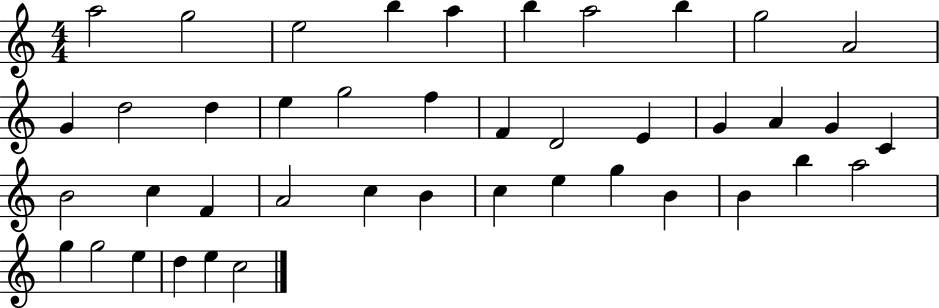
{
  \clef treble
  \numericTimeSignature
  \time 4/4
  \key c \major
  a''2 g''2 | e''2 b''4 a''4 | b''4 a''2 b''4 | g''2 a'2 | \break g'4 d''2 d''4 | e''4 g''2 f''4 | f'4 d'2 e'4 | g'4 a'4 g'4 c'4 | \break b'2 c''4 f'4 | a'2 c''4 b'4 | c''4 e''4 g''4 b'4 | b'4 b''4 a''2 | \break g''4 g''2 e''4 | d''4 e''4 c''2 | \bar "|."
}